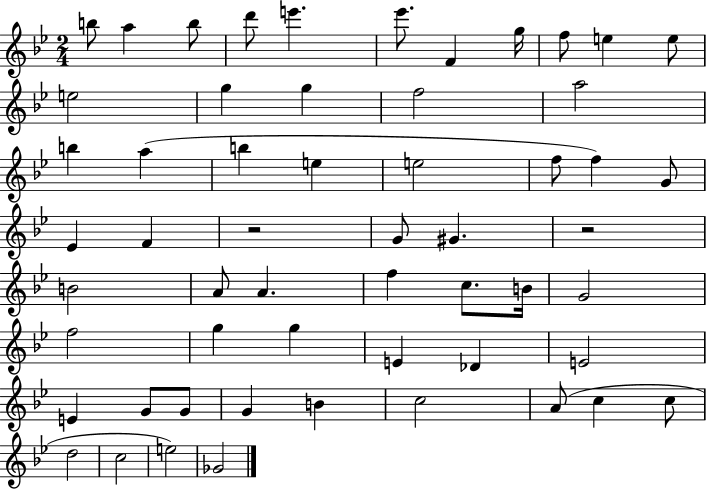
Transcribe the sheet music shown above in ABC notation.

X:1
T:
M:2/4
L:1/8
K:Bb
=b a2 =b | d' =e'3 | e'3/2 F2 g/2 | f =e2 =e |
=e4 | g2 g2 | f4 | a4 |
=b2 (a2 | =b2 =e2 | =e4 | f f2) G |
E2 F2 | z4 | G ^G3 | z4 |
=B4 | A A3 | f2 c3/2 =B/2 | G4 |
f4 | g2 g2 | =E2 _D2 | =E4 |
=E2 G G | G2 =B2 | c4 | (A c2 c |
d4 | c4 | =e4) | _G4 |]